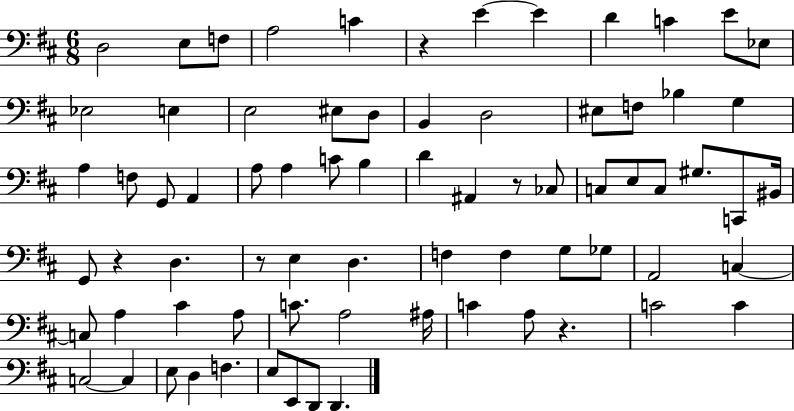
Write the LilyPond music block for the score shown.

{
  \clef bass
  \numericTimeSignature
  \time 6/8
  \key d \major
  d2 e8 f8 | a2 c'4 | r4 e'4~ e'4 | d'4 c'4 e'8 ees8 | \break ees2 e4 | e2 eis8 d8 | b,4 d2 | eis8 f8 bes4 g4 | \break a4 f8 g,8 a,4 | a8 a4 c'8 b4 | d'4 ais,4 r8 ces8 | c8 e8 c8 gis8. c,8 bis,16 | \break g,8 r4 d4. | r8 e4 d4. | f4 f4 g8 ges8 | a,2 c4~ | \break c8 a4 cis'4 a8 | c'8. a2 ais16 | c'4 a8 r4. | c'2 c'4 | \break c2~ c4 | e8 d4 f4. | e8 e,8 d,8 d,4. | \bar "|."
}